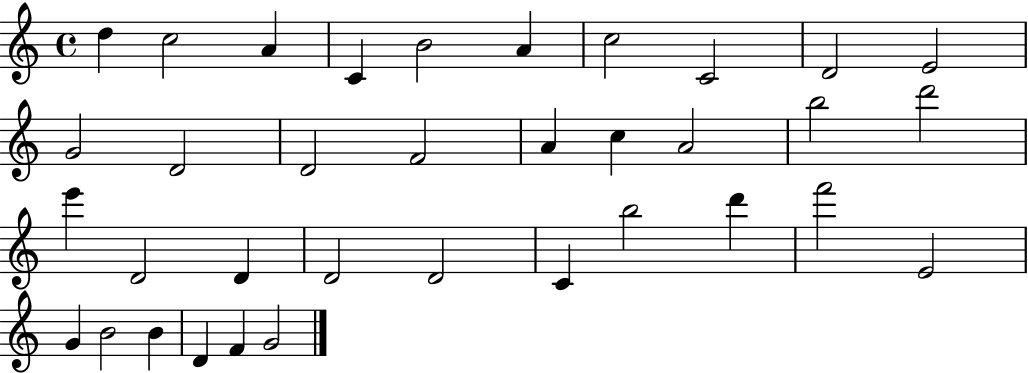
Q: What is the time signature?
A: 4/4